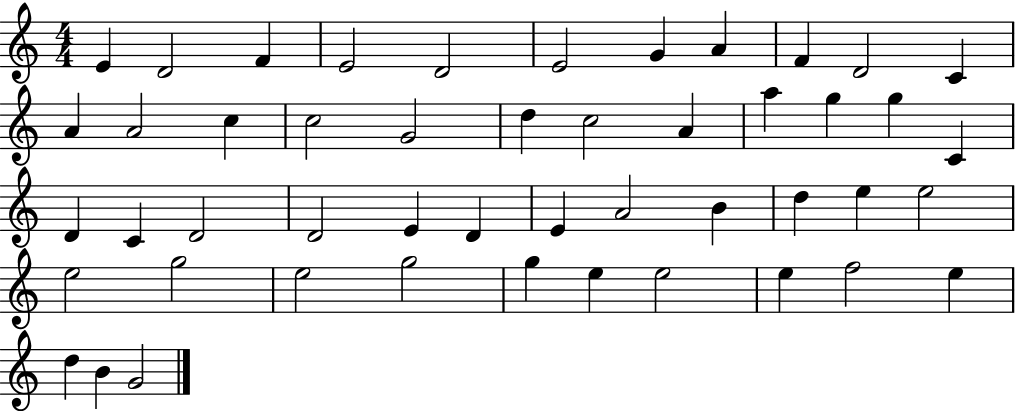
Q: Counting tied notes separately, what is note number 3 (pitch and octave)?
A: F4